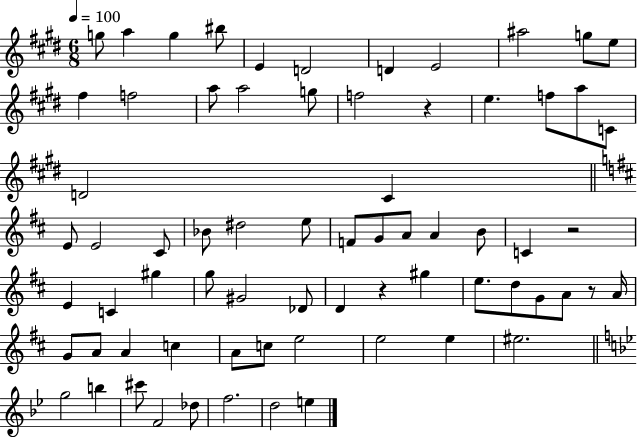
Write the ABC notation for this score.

X:1
T:
M:6/8
L:1/8
Q:1/4=100
K:E
=g a2 =g2 ^b | E2 =D4 | =D2 E4 | ^a4 =g e |
f2 =f4 | a a4 =g | =f4 z2 | e3 =f a =C |
=D4 C2 ||
K:D
E E4 C | _B ^d4 e | =F G A A2 B | =C2 z4 |
E2 =C2 ^g2 | g ^G4 _D | D2 z2 ^g2 | e3/2 d G A z A/2 |
G A A2 =c2 | A =c e4 | e4 e2 | ^e6 ||
K:Bb
g4 =b2 | ^c' F4 _d | f6 | d4 =e2 |]